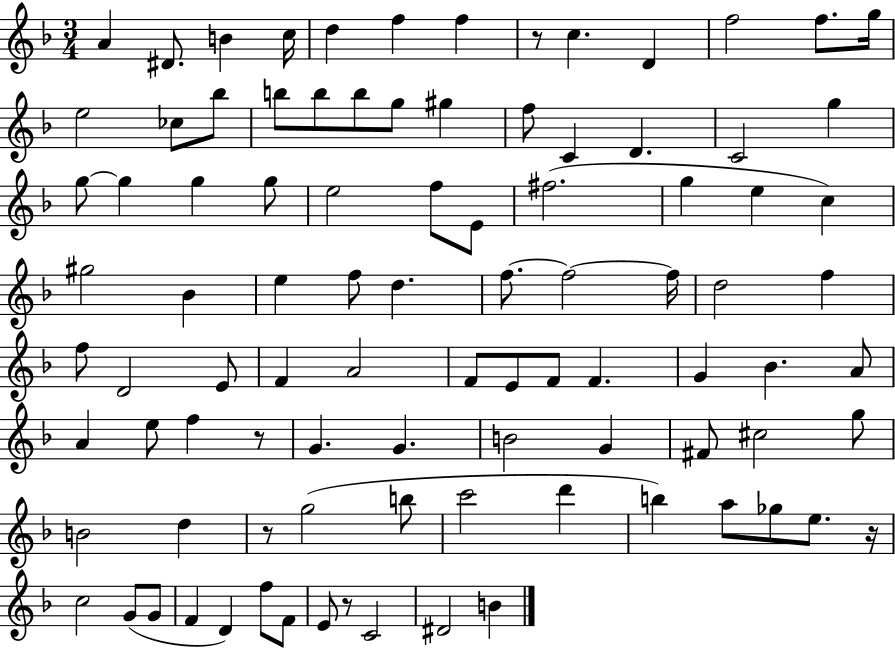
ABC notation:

X:1
T:
M:3/4
L:1/8
K:F
A2 ^D3/2 =B2 c/2 | d2 f2 f2 | z c3 D2 | f4 f3/2 g/2 |
e4 _c b | =b =b =b g ^g2 | f C2 D3 | C4 g2 |
g- g2 g2 g | e4 f E | (^f6 | g2 e2 c2) |
^g4 B2 | e2 f d3 | f3/2- f4- f/2 | d4 f2 |
f D4 E | F2 A4 | F E F F3 | G2 B3 A |
A2 e f2 z | G3 G3 | =B4 G2 | ^F ^c4 g |
=B4 d2 | z (g4 =b | c'4 d'2 | =b2) a _g e3/2 z/2 |
c4 (G G | F2 D2) f F | E z C4 | ^D4 =B2 |]